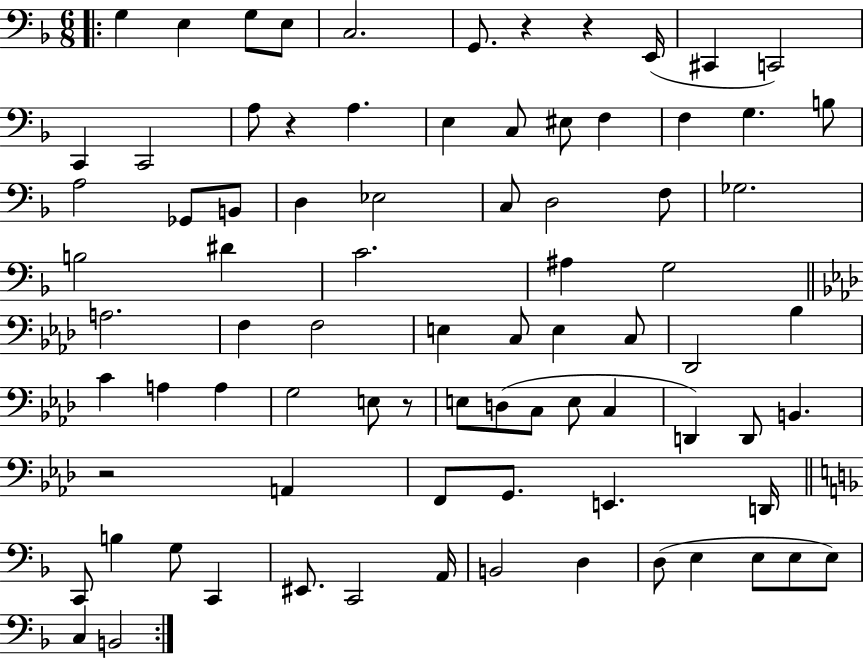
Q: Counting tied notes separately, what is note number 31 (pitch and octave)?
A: D#4